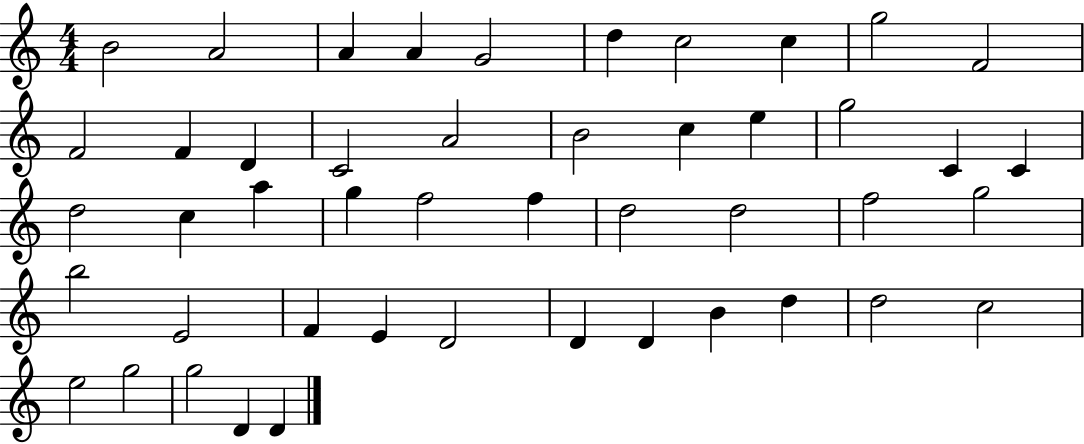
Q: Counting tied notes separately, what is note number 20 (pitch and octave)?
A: C4